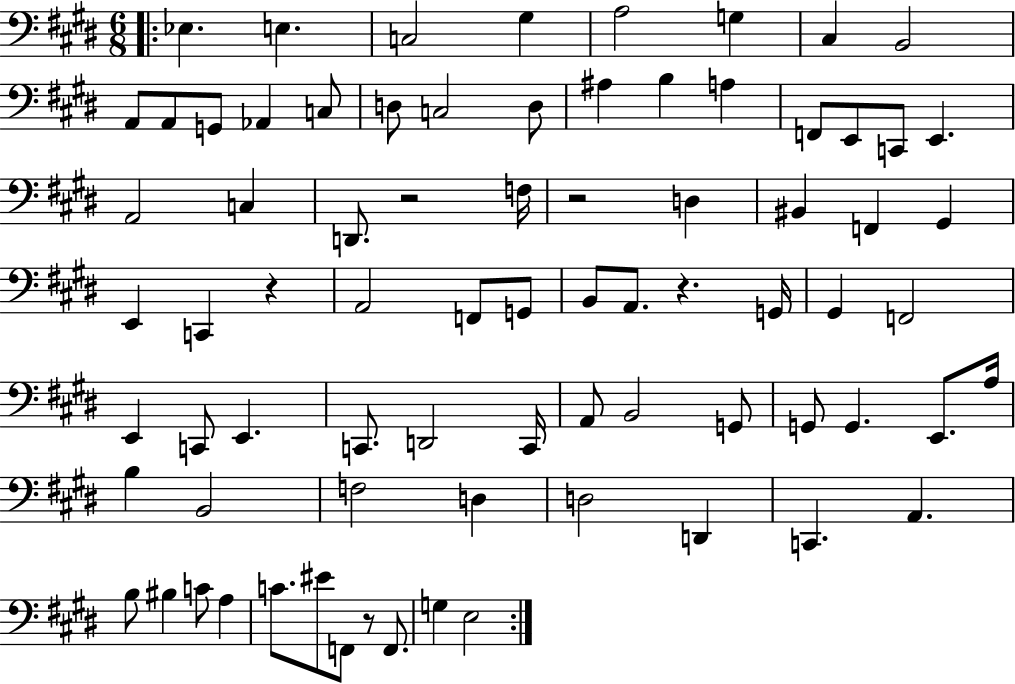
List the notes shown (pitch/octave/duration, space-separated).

Eb3/q. E3/q. C3/h G#3/q A3/h G3/q C#3/q B2/h A2/e A2/e G2/e Ab2/q C3/e D3/e C3/h D3/e A#3/q B3/q A3/q F2/e E2/e C2/e E2/q. A2/h C3/q D2/e. R/h F3/s R/h D3/q B#2/q F2/q G#2/q E2/q C2/q R/q A2/h F2/e G2/e B2/e A2/e. R/q. G2/s G#2/q F2/h E2/q C2/e E2/q. C2/e. D2/h C2/s A2/e B2/h G2/e G2/e G2/q. E2/e. A3/s B3/q B2/h F3/h D3/q D3/h D2/q C2/q. A2/q. B3/e B#3/q C4/e A3/q C4/e. E#4/e F2/e R/e F2/e. G3/q E3/h